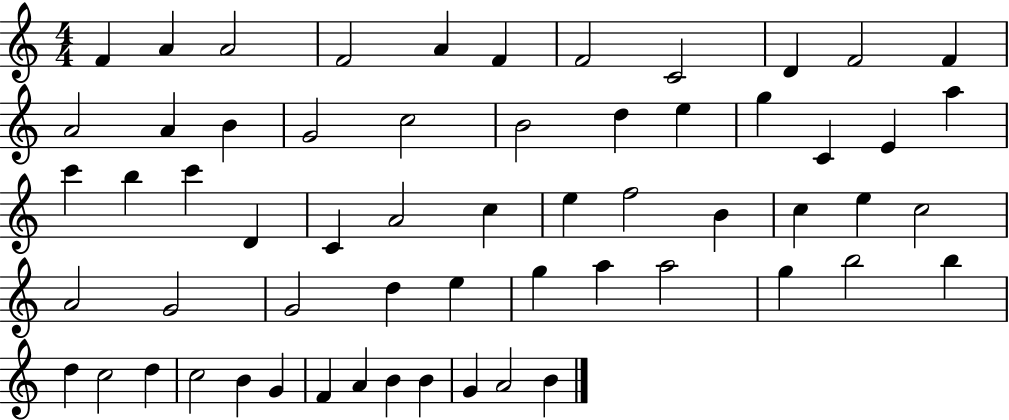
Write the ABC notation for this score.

X:1
T:
M:4/4
L:1/8
K:C
F2 A2 A4 | F4 A2 F2 | F4 C4 | D2 F4 F2 |
A4 A2 B2 | G4 c4 | B4 d2 e2 | g2 C2 E2 a2 |
c'2 b2 c'2 D2 | C2 A4 c2 | e2 f4 B2 | c2 e2 c4 |
A4 G4 | G4 d2 e2 | g2 a2 a4 | g2 b4 b2 |
d2 c4 d2 | c4 B2 G2 | F2 A2 B2 B2 | G2 A4 B2 |]